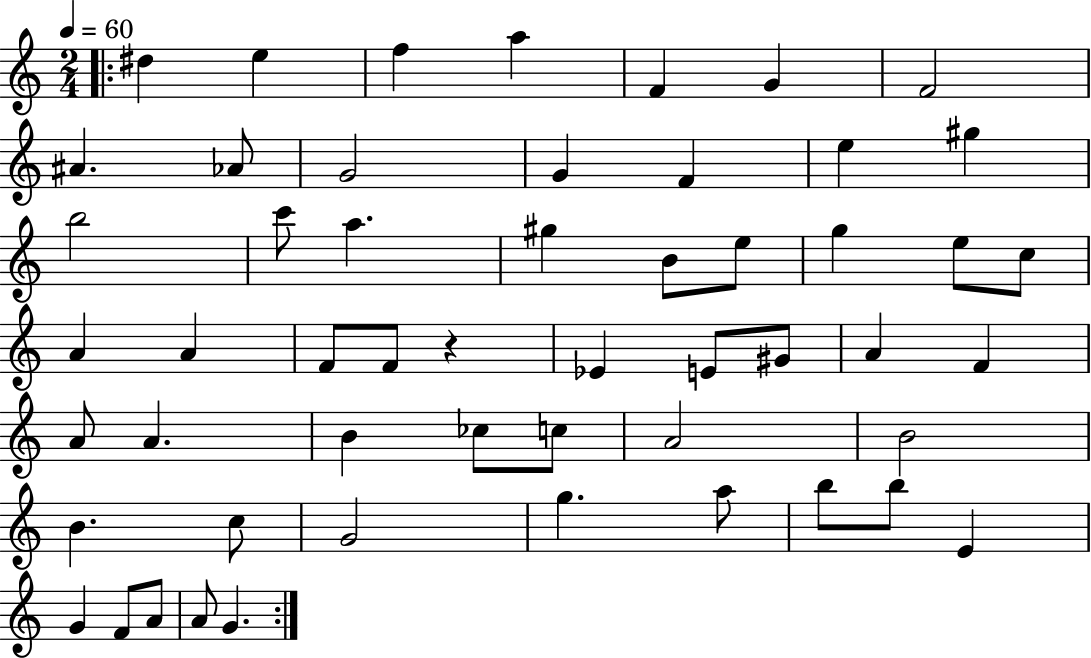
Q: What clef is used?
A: treble